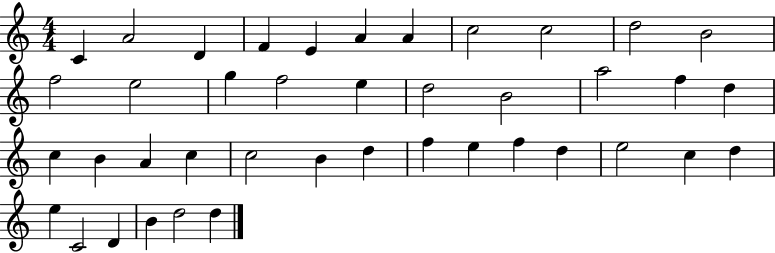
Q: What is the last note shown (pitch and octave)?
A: D5